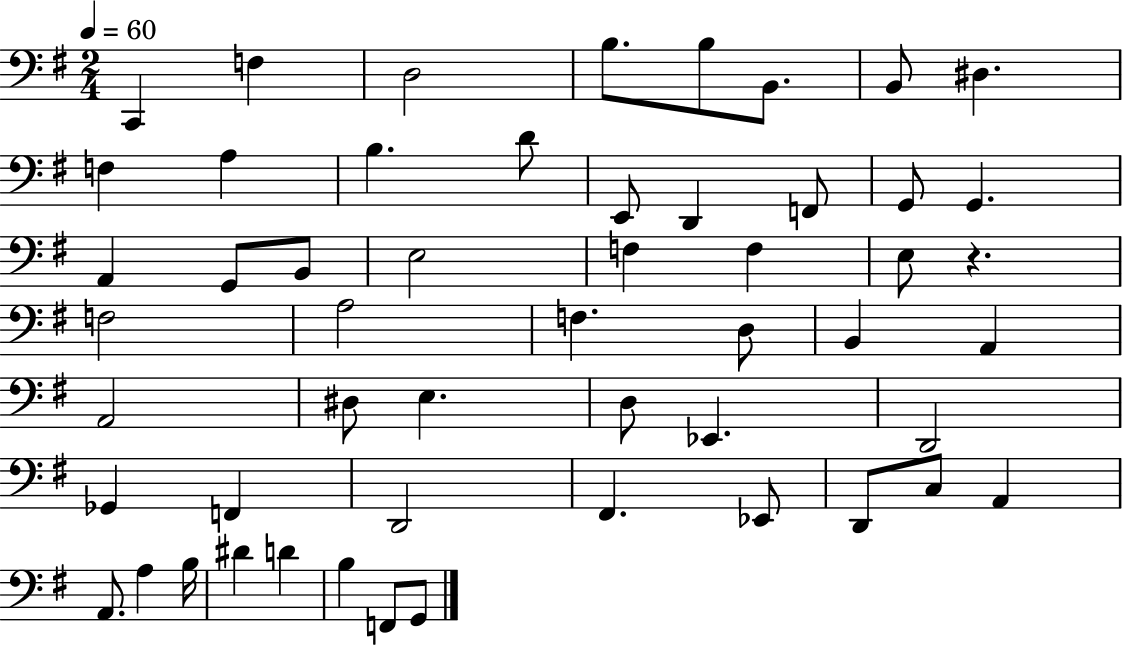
X:1
T:
M:2/4
L:1/8
Q:1/4=60
K:G clef=bass
C,,2 =F,2 | D,4 | B,3/2 B, B,,3/2 | B,, ^D,3 |
=F,2 A,2 | B,3 D | E,, D,,2 =F,, | G,, G,,3 |
A,,2 G,, B,, | E,4 | =F,2 =F,2 | E, z3 |
=F,4 | A,4 | =F,3 D, | B,,2 A,,2 |
A,,4 | ^D, E,3 | D, _E,,3 | D,,4 |
_G,,2 =F,,2 | D,,4 | F,,3 _E,, | D,, C, A,,2 |
A,,3/2 A,2 B,/2 | ^D2 =D2 | B,2 =F,, G,, |]